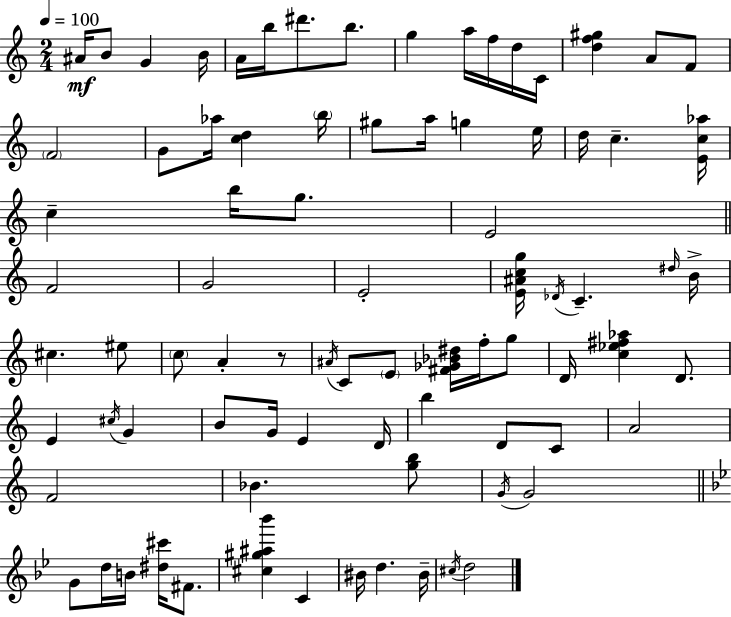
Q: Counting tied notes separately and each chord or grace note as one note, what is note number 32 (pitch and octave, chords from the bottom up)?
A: E4